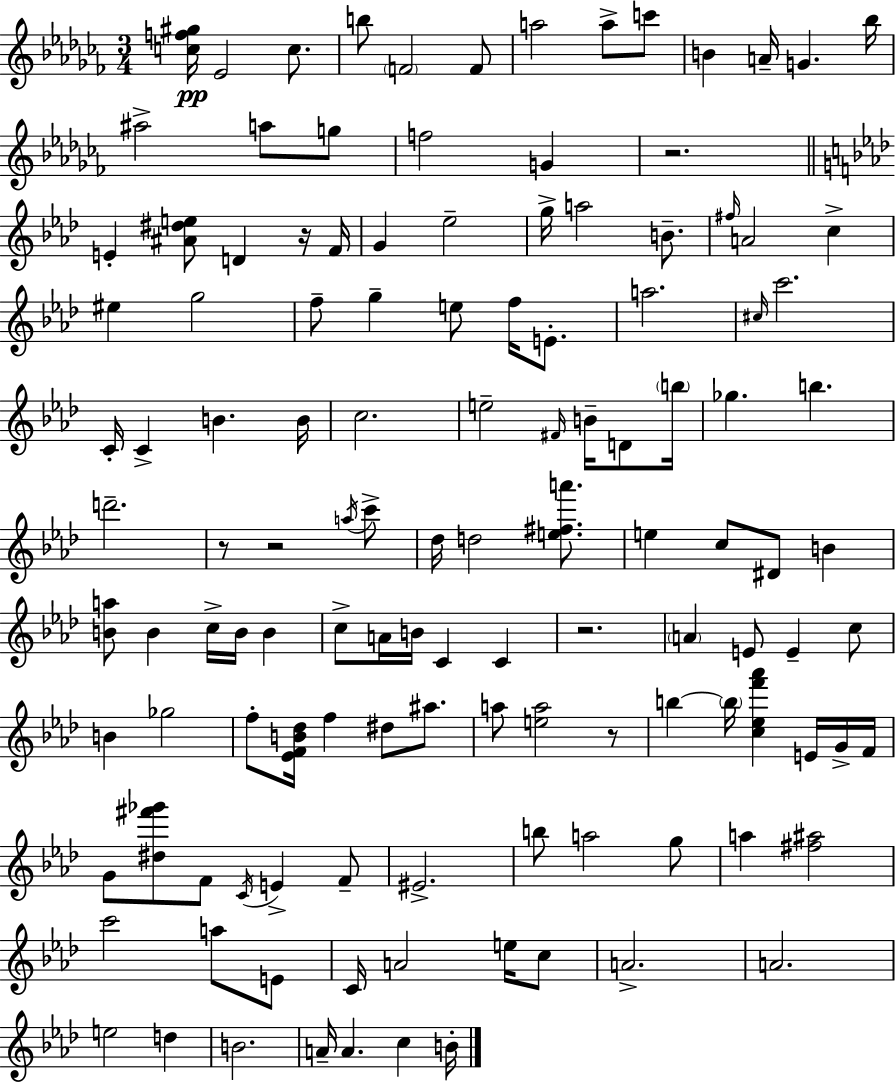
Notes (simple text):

[C5,F5,G#5]/s Eb4/h C5/e. B5/e F4/h F4/e A5/h A5/e C6/e B4/q A4/s G4/q. Bb5/s A#5/h A5/e G5/e F5/h G4/q R/h. E4/q [A#4,D#5,E5]/e D4/q R/s F4/s G4/q Eb5/h G5/s A5/h B4/e. {F#5/s} A4/h C5/q E#5/q G5/h F5/e G5/q E5/e F5/s E4/e. A5/h. {C#5/s} C6/h. C4/s C4/q B4/q. B4/s C5/h. E5/h {F#4/s} B4/s D4/e B5/s Gb5/q. B5/q. D6/h. R/e R/h {A5/s} C6/e Db5/s D5/h [E5,F#5,A6]/e. E5/q C5/e D#4/e B4/q [B4,A5]/e B4/q C5/s B4/s B4/q C5/e A4/s B4/s C4/q C4/q R/h. A4/q E4/e E4/q C5/e B4/q Gb5/h F5/e [Eb4,F4,B4,Db5]/s F5/q D#5/e A#5/e. A5/e [E5,A5]/h R/e B5/q B5/s [C5,Eb5,F6,Ab6]/q E4/s G4/s F4/s G4/e [D#5,F#6,Gb6]/e F4/e {C4/s} E4/q F4/e E#4/h. B5/e A5/h G5/e A5/q [F#5,A#5]/h C6/h A5/e E4/e C4/s A4/h E5/s C5/e A4/h. A4/h. E5/h D5/q B4/h. A4/s A4/q. C5/q B4/s